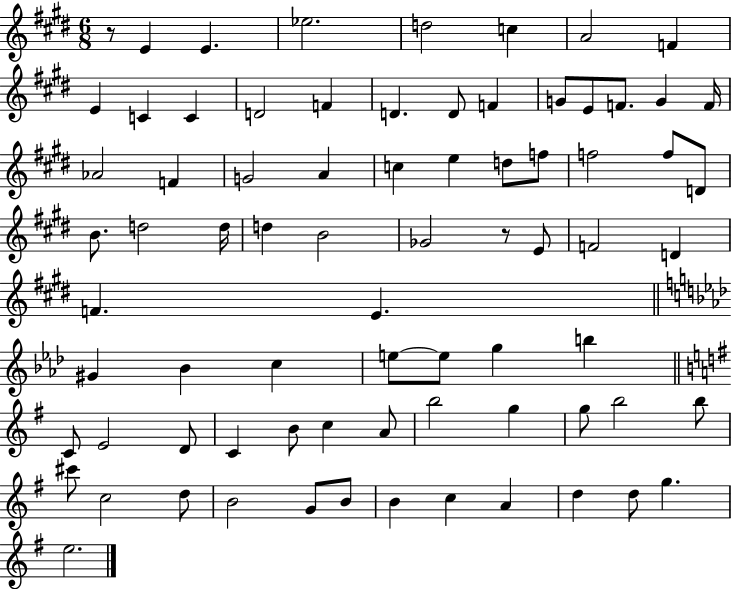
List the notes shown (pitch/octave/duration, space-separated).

R/e E4/q E4/q. Eb5/h. D5/h C5/q A4/h F4/q E4/q C4/q C4/q D4/h F4/q D4/q. D4/e F4/q G4/e E4/e F4/e. G4/q F4/s Ab4/h F4/q G4/h A4/q C5/q E5/q D5/e F5/e F5/h F5/e D4/e B4/e. D5/h D5/s D5/q B4/h Gb4/h R/e E4/e F4/h D4/q F4/q. E4/q. G#4/q Bb4/q C5/q E5/e E5/e G5/q B5/q C4/e E4/h D4/e C4/q B4/e C5/q A4/e B5/h G5/q G5/e B5/h B5/e C#6/e C5/h D5/e B4/h G4/e B4/e B4/q C5/q A4/q D5/q D5/e G5/q. E5/h.